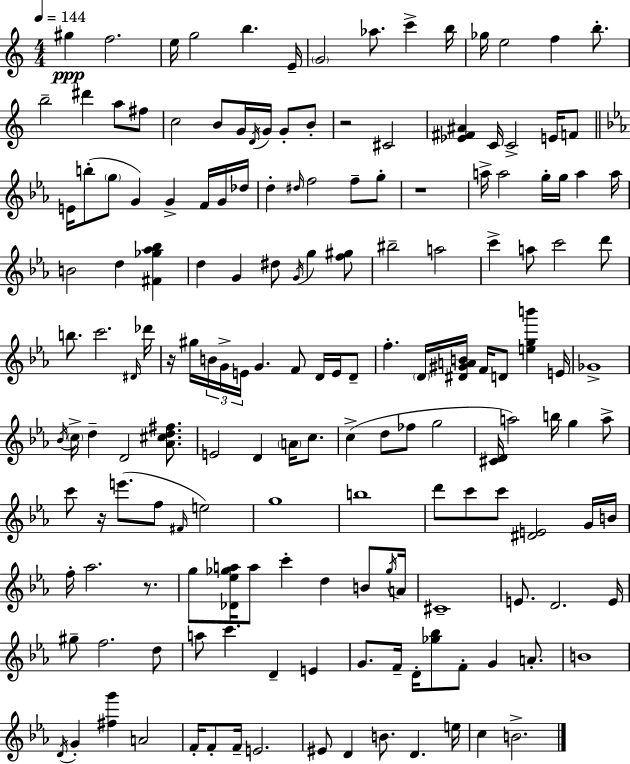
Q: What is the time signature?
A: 4/4